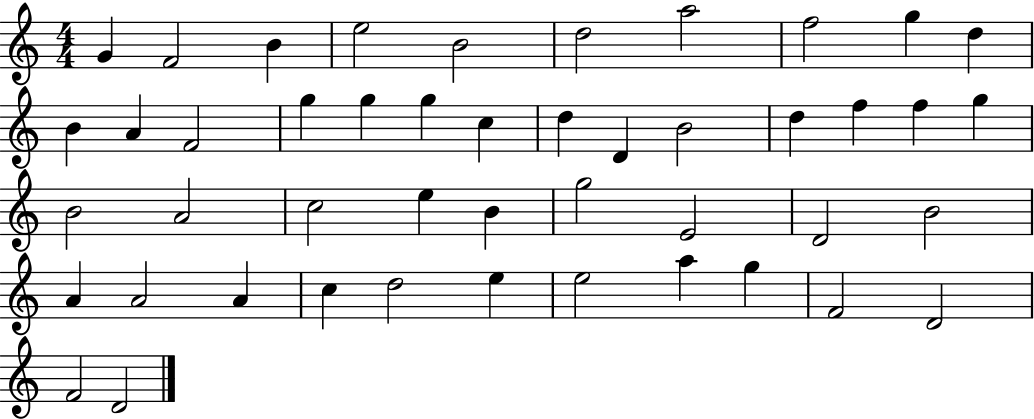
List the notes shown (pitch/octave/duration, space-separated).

G4/q F4/h B4/q E5/h B4/h D5/h A5/h F5/h G5/q D5/q B4/q A4/q F4/h G5/q G5/q G5/q C5/q D5/q D4/q B4/h D5/q F5/q F5/q G5/q B4/h A4/h C5/h E5/q B4/q G5/h E4/h D4/h B4/h A4/q A4/h A4/q C5/q D5/h E5/q E5/h A5/q G5/q F4/h D4/h F4/h D4/h